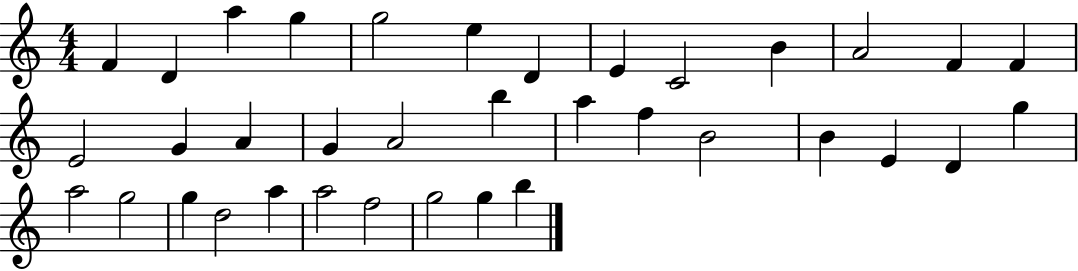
F4/q D4/q A5/q G5/q G5/h E5/q D4/q E4/q C4/h B4/q A4/h F4/q F4/q E4/h G4/q A4/q G4/q A4/h B5/q A5/q F5/q B4/h B4/q E4/q D4/q G5/q A5/h G5/h G5/q D5/h A5/q A5/h F5/h G5/h G5/q B5/q